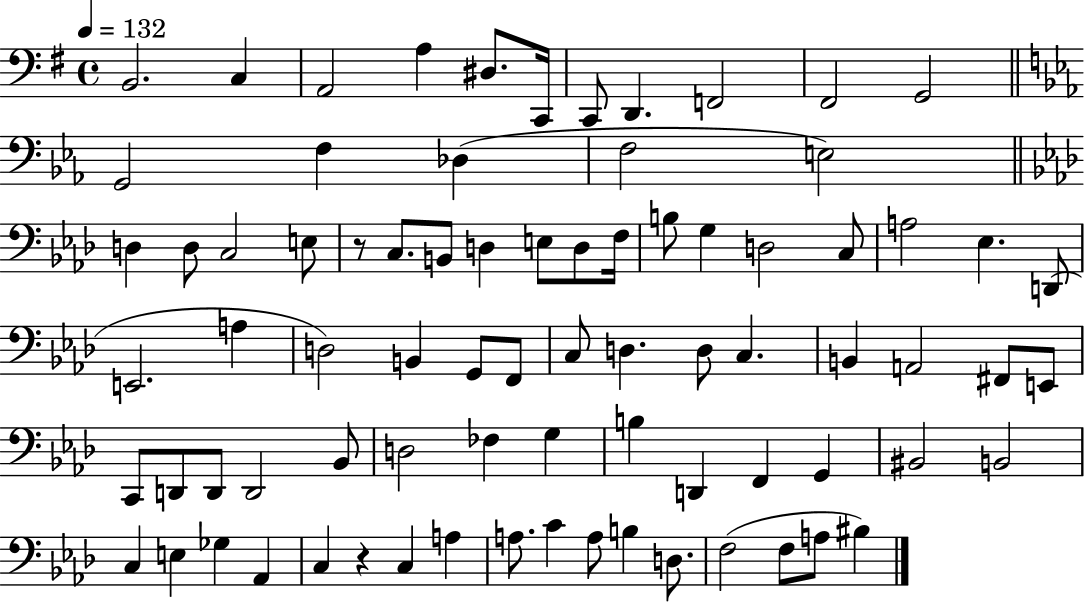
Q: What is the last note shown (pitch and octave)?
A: B#3